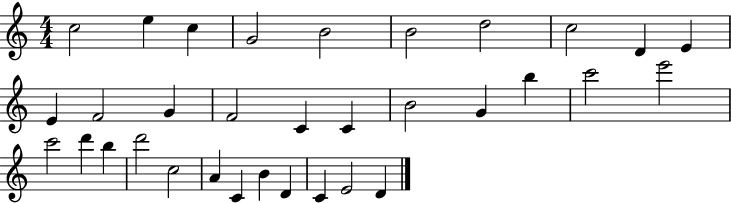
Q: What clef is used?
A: treble